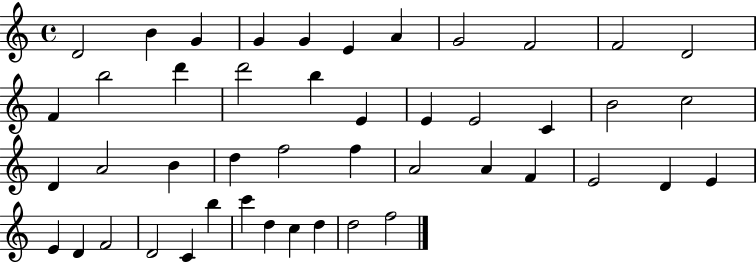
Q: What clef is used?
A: treble